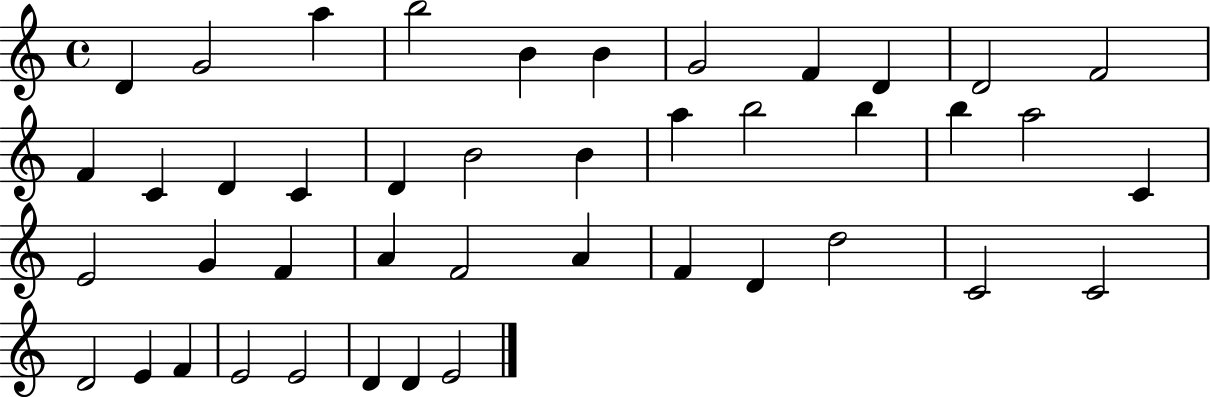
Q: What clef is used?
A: treble